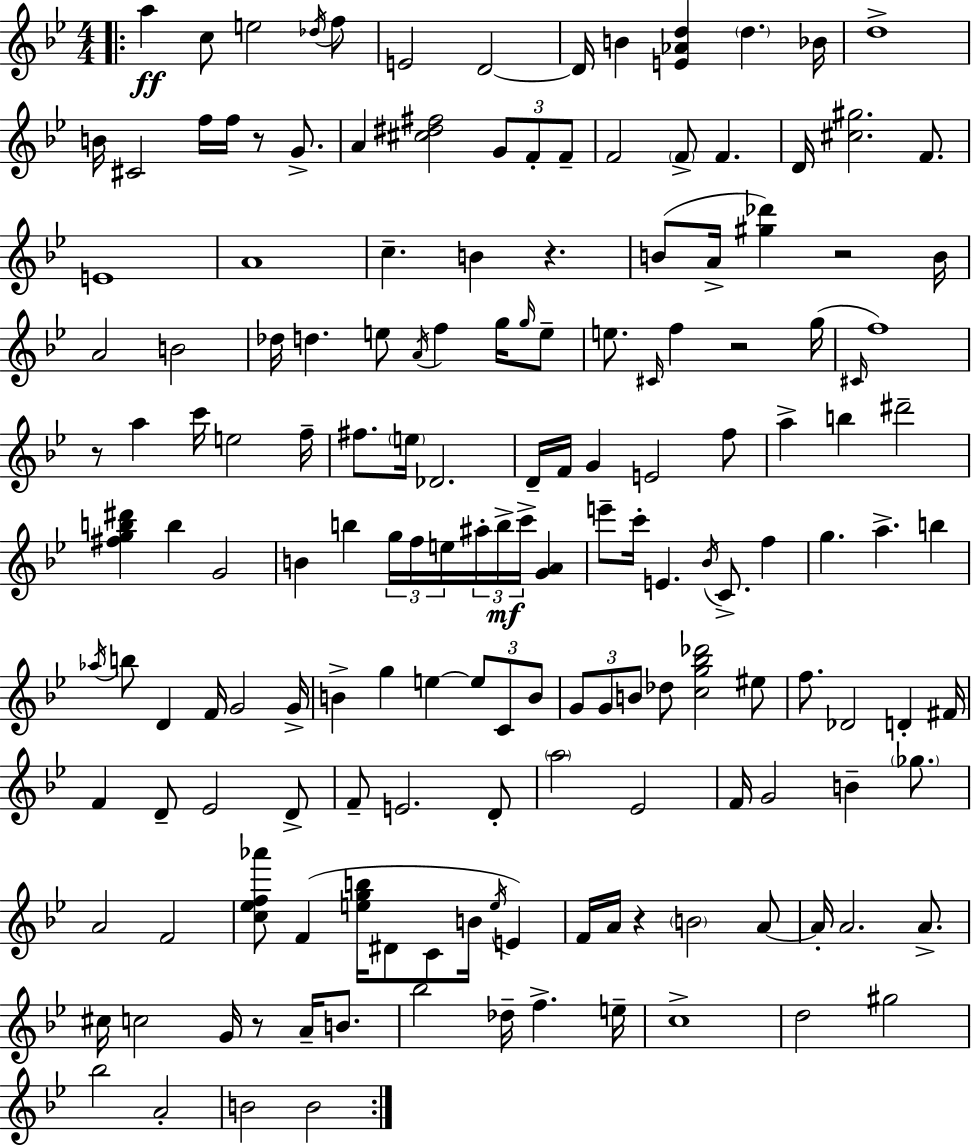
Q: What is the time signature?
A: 4/4